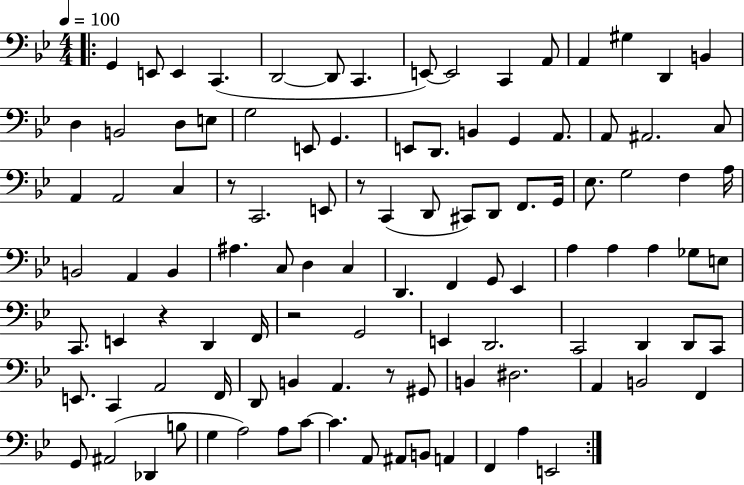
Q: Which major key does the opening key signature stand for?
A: Bb major